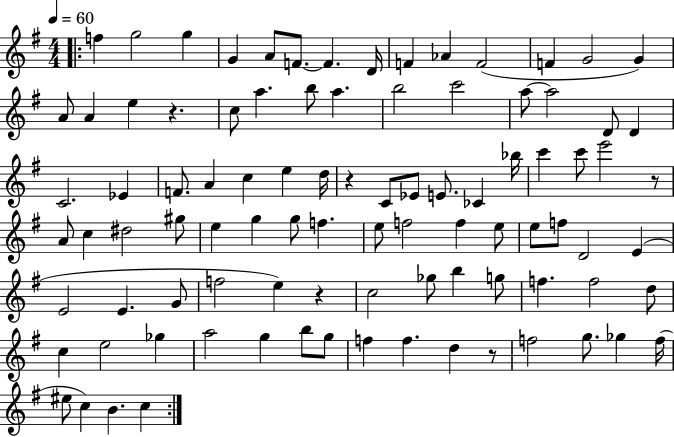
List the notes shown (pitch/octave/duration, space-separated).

F5/q G5/h G5/q G4/q A4/e F4/e. F4/q. D4/s F4/q Ab4/q F4/h F4/q G4/h G4/q A4/e A4/q E5/q R/q. C5/e A5/q. B5/e A5/q. B5/h C6/h A5/e A5/h D4/e D4/q C4/h. Eb4/q F4/e. A4/q C5/q E5/q D5/s R/q C4/e Eb4/e E4/e. Cb4/q Bb5/s C6/q C6/e E6/h R/e A4/e C5/q D#5/h G#5/e E5/q G5/q G5/e F5/q. E5/e F5/h F5/q E5/e E5/e F5/e D4/h E4/q E4/h E4/q. G4/e F5/h E5/q R/q C5/h Gb5/e B5/q G5/e F5/q. F5/h D5/e C5/q E5/h Gb5/q A5/h G5/q B5/e G5/e F5/q F5/q. D5/q R/e F5/h G5/e. Gb5/q F5/s E#5/e C5/q B4/q. C5/q